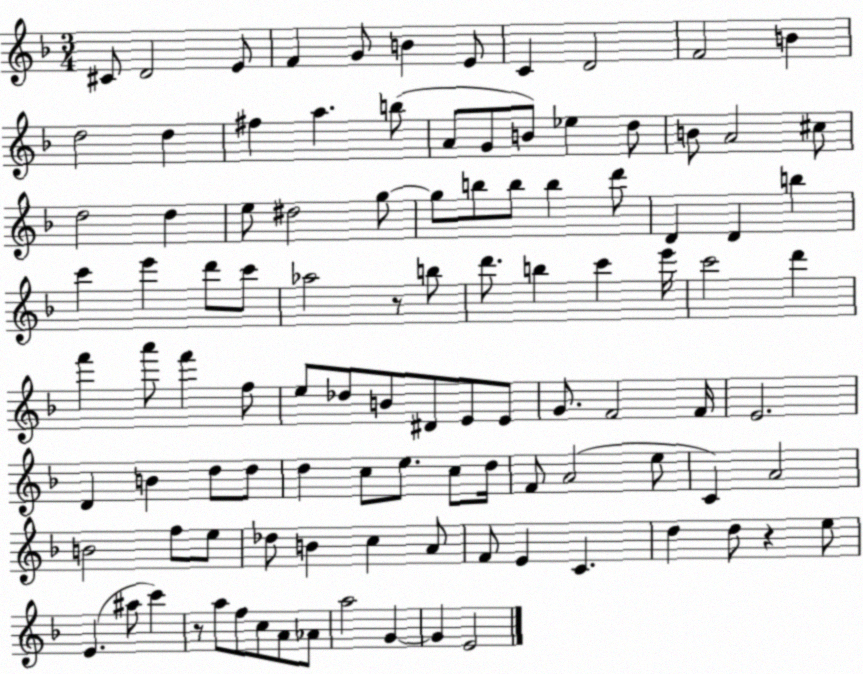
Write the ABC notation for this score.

X:1
T:
M:3/4
L:1/8
K:F
^C D4 E | F2 G =B2 E | C2 D4 | F4 =B2 |
d4 d2 | ^f2 a3 (=b | A G =B) _e2 d | =B A4 ^c |
d4 d2 | e ^d4 g- | g =b =b =b2 d' | D2 D2 =b2 |
c'2 e'2 d' c' | _a4 z =b | d'3/2 =b2 c'2 e'/2 | c'4 d'2 |
f'2 a' f'2 f | e _d =B ^D E E | G3/2 F4 F/2 | E6 |
D2 =B2 d d | d2 c e3/2 c d/2 | F (A4 e | C2) A4 |
=B4 f e | _d =B2 c2 A | F E2 C3 | d2 d z2 e |
(E3 ^a c'2) | z a f c A _A | a4 G2- | G2 E4 |]